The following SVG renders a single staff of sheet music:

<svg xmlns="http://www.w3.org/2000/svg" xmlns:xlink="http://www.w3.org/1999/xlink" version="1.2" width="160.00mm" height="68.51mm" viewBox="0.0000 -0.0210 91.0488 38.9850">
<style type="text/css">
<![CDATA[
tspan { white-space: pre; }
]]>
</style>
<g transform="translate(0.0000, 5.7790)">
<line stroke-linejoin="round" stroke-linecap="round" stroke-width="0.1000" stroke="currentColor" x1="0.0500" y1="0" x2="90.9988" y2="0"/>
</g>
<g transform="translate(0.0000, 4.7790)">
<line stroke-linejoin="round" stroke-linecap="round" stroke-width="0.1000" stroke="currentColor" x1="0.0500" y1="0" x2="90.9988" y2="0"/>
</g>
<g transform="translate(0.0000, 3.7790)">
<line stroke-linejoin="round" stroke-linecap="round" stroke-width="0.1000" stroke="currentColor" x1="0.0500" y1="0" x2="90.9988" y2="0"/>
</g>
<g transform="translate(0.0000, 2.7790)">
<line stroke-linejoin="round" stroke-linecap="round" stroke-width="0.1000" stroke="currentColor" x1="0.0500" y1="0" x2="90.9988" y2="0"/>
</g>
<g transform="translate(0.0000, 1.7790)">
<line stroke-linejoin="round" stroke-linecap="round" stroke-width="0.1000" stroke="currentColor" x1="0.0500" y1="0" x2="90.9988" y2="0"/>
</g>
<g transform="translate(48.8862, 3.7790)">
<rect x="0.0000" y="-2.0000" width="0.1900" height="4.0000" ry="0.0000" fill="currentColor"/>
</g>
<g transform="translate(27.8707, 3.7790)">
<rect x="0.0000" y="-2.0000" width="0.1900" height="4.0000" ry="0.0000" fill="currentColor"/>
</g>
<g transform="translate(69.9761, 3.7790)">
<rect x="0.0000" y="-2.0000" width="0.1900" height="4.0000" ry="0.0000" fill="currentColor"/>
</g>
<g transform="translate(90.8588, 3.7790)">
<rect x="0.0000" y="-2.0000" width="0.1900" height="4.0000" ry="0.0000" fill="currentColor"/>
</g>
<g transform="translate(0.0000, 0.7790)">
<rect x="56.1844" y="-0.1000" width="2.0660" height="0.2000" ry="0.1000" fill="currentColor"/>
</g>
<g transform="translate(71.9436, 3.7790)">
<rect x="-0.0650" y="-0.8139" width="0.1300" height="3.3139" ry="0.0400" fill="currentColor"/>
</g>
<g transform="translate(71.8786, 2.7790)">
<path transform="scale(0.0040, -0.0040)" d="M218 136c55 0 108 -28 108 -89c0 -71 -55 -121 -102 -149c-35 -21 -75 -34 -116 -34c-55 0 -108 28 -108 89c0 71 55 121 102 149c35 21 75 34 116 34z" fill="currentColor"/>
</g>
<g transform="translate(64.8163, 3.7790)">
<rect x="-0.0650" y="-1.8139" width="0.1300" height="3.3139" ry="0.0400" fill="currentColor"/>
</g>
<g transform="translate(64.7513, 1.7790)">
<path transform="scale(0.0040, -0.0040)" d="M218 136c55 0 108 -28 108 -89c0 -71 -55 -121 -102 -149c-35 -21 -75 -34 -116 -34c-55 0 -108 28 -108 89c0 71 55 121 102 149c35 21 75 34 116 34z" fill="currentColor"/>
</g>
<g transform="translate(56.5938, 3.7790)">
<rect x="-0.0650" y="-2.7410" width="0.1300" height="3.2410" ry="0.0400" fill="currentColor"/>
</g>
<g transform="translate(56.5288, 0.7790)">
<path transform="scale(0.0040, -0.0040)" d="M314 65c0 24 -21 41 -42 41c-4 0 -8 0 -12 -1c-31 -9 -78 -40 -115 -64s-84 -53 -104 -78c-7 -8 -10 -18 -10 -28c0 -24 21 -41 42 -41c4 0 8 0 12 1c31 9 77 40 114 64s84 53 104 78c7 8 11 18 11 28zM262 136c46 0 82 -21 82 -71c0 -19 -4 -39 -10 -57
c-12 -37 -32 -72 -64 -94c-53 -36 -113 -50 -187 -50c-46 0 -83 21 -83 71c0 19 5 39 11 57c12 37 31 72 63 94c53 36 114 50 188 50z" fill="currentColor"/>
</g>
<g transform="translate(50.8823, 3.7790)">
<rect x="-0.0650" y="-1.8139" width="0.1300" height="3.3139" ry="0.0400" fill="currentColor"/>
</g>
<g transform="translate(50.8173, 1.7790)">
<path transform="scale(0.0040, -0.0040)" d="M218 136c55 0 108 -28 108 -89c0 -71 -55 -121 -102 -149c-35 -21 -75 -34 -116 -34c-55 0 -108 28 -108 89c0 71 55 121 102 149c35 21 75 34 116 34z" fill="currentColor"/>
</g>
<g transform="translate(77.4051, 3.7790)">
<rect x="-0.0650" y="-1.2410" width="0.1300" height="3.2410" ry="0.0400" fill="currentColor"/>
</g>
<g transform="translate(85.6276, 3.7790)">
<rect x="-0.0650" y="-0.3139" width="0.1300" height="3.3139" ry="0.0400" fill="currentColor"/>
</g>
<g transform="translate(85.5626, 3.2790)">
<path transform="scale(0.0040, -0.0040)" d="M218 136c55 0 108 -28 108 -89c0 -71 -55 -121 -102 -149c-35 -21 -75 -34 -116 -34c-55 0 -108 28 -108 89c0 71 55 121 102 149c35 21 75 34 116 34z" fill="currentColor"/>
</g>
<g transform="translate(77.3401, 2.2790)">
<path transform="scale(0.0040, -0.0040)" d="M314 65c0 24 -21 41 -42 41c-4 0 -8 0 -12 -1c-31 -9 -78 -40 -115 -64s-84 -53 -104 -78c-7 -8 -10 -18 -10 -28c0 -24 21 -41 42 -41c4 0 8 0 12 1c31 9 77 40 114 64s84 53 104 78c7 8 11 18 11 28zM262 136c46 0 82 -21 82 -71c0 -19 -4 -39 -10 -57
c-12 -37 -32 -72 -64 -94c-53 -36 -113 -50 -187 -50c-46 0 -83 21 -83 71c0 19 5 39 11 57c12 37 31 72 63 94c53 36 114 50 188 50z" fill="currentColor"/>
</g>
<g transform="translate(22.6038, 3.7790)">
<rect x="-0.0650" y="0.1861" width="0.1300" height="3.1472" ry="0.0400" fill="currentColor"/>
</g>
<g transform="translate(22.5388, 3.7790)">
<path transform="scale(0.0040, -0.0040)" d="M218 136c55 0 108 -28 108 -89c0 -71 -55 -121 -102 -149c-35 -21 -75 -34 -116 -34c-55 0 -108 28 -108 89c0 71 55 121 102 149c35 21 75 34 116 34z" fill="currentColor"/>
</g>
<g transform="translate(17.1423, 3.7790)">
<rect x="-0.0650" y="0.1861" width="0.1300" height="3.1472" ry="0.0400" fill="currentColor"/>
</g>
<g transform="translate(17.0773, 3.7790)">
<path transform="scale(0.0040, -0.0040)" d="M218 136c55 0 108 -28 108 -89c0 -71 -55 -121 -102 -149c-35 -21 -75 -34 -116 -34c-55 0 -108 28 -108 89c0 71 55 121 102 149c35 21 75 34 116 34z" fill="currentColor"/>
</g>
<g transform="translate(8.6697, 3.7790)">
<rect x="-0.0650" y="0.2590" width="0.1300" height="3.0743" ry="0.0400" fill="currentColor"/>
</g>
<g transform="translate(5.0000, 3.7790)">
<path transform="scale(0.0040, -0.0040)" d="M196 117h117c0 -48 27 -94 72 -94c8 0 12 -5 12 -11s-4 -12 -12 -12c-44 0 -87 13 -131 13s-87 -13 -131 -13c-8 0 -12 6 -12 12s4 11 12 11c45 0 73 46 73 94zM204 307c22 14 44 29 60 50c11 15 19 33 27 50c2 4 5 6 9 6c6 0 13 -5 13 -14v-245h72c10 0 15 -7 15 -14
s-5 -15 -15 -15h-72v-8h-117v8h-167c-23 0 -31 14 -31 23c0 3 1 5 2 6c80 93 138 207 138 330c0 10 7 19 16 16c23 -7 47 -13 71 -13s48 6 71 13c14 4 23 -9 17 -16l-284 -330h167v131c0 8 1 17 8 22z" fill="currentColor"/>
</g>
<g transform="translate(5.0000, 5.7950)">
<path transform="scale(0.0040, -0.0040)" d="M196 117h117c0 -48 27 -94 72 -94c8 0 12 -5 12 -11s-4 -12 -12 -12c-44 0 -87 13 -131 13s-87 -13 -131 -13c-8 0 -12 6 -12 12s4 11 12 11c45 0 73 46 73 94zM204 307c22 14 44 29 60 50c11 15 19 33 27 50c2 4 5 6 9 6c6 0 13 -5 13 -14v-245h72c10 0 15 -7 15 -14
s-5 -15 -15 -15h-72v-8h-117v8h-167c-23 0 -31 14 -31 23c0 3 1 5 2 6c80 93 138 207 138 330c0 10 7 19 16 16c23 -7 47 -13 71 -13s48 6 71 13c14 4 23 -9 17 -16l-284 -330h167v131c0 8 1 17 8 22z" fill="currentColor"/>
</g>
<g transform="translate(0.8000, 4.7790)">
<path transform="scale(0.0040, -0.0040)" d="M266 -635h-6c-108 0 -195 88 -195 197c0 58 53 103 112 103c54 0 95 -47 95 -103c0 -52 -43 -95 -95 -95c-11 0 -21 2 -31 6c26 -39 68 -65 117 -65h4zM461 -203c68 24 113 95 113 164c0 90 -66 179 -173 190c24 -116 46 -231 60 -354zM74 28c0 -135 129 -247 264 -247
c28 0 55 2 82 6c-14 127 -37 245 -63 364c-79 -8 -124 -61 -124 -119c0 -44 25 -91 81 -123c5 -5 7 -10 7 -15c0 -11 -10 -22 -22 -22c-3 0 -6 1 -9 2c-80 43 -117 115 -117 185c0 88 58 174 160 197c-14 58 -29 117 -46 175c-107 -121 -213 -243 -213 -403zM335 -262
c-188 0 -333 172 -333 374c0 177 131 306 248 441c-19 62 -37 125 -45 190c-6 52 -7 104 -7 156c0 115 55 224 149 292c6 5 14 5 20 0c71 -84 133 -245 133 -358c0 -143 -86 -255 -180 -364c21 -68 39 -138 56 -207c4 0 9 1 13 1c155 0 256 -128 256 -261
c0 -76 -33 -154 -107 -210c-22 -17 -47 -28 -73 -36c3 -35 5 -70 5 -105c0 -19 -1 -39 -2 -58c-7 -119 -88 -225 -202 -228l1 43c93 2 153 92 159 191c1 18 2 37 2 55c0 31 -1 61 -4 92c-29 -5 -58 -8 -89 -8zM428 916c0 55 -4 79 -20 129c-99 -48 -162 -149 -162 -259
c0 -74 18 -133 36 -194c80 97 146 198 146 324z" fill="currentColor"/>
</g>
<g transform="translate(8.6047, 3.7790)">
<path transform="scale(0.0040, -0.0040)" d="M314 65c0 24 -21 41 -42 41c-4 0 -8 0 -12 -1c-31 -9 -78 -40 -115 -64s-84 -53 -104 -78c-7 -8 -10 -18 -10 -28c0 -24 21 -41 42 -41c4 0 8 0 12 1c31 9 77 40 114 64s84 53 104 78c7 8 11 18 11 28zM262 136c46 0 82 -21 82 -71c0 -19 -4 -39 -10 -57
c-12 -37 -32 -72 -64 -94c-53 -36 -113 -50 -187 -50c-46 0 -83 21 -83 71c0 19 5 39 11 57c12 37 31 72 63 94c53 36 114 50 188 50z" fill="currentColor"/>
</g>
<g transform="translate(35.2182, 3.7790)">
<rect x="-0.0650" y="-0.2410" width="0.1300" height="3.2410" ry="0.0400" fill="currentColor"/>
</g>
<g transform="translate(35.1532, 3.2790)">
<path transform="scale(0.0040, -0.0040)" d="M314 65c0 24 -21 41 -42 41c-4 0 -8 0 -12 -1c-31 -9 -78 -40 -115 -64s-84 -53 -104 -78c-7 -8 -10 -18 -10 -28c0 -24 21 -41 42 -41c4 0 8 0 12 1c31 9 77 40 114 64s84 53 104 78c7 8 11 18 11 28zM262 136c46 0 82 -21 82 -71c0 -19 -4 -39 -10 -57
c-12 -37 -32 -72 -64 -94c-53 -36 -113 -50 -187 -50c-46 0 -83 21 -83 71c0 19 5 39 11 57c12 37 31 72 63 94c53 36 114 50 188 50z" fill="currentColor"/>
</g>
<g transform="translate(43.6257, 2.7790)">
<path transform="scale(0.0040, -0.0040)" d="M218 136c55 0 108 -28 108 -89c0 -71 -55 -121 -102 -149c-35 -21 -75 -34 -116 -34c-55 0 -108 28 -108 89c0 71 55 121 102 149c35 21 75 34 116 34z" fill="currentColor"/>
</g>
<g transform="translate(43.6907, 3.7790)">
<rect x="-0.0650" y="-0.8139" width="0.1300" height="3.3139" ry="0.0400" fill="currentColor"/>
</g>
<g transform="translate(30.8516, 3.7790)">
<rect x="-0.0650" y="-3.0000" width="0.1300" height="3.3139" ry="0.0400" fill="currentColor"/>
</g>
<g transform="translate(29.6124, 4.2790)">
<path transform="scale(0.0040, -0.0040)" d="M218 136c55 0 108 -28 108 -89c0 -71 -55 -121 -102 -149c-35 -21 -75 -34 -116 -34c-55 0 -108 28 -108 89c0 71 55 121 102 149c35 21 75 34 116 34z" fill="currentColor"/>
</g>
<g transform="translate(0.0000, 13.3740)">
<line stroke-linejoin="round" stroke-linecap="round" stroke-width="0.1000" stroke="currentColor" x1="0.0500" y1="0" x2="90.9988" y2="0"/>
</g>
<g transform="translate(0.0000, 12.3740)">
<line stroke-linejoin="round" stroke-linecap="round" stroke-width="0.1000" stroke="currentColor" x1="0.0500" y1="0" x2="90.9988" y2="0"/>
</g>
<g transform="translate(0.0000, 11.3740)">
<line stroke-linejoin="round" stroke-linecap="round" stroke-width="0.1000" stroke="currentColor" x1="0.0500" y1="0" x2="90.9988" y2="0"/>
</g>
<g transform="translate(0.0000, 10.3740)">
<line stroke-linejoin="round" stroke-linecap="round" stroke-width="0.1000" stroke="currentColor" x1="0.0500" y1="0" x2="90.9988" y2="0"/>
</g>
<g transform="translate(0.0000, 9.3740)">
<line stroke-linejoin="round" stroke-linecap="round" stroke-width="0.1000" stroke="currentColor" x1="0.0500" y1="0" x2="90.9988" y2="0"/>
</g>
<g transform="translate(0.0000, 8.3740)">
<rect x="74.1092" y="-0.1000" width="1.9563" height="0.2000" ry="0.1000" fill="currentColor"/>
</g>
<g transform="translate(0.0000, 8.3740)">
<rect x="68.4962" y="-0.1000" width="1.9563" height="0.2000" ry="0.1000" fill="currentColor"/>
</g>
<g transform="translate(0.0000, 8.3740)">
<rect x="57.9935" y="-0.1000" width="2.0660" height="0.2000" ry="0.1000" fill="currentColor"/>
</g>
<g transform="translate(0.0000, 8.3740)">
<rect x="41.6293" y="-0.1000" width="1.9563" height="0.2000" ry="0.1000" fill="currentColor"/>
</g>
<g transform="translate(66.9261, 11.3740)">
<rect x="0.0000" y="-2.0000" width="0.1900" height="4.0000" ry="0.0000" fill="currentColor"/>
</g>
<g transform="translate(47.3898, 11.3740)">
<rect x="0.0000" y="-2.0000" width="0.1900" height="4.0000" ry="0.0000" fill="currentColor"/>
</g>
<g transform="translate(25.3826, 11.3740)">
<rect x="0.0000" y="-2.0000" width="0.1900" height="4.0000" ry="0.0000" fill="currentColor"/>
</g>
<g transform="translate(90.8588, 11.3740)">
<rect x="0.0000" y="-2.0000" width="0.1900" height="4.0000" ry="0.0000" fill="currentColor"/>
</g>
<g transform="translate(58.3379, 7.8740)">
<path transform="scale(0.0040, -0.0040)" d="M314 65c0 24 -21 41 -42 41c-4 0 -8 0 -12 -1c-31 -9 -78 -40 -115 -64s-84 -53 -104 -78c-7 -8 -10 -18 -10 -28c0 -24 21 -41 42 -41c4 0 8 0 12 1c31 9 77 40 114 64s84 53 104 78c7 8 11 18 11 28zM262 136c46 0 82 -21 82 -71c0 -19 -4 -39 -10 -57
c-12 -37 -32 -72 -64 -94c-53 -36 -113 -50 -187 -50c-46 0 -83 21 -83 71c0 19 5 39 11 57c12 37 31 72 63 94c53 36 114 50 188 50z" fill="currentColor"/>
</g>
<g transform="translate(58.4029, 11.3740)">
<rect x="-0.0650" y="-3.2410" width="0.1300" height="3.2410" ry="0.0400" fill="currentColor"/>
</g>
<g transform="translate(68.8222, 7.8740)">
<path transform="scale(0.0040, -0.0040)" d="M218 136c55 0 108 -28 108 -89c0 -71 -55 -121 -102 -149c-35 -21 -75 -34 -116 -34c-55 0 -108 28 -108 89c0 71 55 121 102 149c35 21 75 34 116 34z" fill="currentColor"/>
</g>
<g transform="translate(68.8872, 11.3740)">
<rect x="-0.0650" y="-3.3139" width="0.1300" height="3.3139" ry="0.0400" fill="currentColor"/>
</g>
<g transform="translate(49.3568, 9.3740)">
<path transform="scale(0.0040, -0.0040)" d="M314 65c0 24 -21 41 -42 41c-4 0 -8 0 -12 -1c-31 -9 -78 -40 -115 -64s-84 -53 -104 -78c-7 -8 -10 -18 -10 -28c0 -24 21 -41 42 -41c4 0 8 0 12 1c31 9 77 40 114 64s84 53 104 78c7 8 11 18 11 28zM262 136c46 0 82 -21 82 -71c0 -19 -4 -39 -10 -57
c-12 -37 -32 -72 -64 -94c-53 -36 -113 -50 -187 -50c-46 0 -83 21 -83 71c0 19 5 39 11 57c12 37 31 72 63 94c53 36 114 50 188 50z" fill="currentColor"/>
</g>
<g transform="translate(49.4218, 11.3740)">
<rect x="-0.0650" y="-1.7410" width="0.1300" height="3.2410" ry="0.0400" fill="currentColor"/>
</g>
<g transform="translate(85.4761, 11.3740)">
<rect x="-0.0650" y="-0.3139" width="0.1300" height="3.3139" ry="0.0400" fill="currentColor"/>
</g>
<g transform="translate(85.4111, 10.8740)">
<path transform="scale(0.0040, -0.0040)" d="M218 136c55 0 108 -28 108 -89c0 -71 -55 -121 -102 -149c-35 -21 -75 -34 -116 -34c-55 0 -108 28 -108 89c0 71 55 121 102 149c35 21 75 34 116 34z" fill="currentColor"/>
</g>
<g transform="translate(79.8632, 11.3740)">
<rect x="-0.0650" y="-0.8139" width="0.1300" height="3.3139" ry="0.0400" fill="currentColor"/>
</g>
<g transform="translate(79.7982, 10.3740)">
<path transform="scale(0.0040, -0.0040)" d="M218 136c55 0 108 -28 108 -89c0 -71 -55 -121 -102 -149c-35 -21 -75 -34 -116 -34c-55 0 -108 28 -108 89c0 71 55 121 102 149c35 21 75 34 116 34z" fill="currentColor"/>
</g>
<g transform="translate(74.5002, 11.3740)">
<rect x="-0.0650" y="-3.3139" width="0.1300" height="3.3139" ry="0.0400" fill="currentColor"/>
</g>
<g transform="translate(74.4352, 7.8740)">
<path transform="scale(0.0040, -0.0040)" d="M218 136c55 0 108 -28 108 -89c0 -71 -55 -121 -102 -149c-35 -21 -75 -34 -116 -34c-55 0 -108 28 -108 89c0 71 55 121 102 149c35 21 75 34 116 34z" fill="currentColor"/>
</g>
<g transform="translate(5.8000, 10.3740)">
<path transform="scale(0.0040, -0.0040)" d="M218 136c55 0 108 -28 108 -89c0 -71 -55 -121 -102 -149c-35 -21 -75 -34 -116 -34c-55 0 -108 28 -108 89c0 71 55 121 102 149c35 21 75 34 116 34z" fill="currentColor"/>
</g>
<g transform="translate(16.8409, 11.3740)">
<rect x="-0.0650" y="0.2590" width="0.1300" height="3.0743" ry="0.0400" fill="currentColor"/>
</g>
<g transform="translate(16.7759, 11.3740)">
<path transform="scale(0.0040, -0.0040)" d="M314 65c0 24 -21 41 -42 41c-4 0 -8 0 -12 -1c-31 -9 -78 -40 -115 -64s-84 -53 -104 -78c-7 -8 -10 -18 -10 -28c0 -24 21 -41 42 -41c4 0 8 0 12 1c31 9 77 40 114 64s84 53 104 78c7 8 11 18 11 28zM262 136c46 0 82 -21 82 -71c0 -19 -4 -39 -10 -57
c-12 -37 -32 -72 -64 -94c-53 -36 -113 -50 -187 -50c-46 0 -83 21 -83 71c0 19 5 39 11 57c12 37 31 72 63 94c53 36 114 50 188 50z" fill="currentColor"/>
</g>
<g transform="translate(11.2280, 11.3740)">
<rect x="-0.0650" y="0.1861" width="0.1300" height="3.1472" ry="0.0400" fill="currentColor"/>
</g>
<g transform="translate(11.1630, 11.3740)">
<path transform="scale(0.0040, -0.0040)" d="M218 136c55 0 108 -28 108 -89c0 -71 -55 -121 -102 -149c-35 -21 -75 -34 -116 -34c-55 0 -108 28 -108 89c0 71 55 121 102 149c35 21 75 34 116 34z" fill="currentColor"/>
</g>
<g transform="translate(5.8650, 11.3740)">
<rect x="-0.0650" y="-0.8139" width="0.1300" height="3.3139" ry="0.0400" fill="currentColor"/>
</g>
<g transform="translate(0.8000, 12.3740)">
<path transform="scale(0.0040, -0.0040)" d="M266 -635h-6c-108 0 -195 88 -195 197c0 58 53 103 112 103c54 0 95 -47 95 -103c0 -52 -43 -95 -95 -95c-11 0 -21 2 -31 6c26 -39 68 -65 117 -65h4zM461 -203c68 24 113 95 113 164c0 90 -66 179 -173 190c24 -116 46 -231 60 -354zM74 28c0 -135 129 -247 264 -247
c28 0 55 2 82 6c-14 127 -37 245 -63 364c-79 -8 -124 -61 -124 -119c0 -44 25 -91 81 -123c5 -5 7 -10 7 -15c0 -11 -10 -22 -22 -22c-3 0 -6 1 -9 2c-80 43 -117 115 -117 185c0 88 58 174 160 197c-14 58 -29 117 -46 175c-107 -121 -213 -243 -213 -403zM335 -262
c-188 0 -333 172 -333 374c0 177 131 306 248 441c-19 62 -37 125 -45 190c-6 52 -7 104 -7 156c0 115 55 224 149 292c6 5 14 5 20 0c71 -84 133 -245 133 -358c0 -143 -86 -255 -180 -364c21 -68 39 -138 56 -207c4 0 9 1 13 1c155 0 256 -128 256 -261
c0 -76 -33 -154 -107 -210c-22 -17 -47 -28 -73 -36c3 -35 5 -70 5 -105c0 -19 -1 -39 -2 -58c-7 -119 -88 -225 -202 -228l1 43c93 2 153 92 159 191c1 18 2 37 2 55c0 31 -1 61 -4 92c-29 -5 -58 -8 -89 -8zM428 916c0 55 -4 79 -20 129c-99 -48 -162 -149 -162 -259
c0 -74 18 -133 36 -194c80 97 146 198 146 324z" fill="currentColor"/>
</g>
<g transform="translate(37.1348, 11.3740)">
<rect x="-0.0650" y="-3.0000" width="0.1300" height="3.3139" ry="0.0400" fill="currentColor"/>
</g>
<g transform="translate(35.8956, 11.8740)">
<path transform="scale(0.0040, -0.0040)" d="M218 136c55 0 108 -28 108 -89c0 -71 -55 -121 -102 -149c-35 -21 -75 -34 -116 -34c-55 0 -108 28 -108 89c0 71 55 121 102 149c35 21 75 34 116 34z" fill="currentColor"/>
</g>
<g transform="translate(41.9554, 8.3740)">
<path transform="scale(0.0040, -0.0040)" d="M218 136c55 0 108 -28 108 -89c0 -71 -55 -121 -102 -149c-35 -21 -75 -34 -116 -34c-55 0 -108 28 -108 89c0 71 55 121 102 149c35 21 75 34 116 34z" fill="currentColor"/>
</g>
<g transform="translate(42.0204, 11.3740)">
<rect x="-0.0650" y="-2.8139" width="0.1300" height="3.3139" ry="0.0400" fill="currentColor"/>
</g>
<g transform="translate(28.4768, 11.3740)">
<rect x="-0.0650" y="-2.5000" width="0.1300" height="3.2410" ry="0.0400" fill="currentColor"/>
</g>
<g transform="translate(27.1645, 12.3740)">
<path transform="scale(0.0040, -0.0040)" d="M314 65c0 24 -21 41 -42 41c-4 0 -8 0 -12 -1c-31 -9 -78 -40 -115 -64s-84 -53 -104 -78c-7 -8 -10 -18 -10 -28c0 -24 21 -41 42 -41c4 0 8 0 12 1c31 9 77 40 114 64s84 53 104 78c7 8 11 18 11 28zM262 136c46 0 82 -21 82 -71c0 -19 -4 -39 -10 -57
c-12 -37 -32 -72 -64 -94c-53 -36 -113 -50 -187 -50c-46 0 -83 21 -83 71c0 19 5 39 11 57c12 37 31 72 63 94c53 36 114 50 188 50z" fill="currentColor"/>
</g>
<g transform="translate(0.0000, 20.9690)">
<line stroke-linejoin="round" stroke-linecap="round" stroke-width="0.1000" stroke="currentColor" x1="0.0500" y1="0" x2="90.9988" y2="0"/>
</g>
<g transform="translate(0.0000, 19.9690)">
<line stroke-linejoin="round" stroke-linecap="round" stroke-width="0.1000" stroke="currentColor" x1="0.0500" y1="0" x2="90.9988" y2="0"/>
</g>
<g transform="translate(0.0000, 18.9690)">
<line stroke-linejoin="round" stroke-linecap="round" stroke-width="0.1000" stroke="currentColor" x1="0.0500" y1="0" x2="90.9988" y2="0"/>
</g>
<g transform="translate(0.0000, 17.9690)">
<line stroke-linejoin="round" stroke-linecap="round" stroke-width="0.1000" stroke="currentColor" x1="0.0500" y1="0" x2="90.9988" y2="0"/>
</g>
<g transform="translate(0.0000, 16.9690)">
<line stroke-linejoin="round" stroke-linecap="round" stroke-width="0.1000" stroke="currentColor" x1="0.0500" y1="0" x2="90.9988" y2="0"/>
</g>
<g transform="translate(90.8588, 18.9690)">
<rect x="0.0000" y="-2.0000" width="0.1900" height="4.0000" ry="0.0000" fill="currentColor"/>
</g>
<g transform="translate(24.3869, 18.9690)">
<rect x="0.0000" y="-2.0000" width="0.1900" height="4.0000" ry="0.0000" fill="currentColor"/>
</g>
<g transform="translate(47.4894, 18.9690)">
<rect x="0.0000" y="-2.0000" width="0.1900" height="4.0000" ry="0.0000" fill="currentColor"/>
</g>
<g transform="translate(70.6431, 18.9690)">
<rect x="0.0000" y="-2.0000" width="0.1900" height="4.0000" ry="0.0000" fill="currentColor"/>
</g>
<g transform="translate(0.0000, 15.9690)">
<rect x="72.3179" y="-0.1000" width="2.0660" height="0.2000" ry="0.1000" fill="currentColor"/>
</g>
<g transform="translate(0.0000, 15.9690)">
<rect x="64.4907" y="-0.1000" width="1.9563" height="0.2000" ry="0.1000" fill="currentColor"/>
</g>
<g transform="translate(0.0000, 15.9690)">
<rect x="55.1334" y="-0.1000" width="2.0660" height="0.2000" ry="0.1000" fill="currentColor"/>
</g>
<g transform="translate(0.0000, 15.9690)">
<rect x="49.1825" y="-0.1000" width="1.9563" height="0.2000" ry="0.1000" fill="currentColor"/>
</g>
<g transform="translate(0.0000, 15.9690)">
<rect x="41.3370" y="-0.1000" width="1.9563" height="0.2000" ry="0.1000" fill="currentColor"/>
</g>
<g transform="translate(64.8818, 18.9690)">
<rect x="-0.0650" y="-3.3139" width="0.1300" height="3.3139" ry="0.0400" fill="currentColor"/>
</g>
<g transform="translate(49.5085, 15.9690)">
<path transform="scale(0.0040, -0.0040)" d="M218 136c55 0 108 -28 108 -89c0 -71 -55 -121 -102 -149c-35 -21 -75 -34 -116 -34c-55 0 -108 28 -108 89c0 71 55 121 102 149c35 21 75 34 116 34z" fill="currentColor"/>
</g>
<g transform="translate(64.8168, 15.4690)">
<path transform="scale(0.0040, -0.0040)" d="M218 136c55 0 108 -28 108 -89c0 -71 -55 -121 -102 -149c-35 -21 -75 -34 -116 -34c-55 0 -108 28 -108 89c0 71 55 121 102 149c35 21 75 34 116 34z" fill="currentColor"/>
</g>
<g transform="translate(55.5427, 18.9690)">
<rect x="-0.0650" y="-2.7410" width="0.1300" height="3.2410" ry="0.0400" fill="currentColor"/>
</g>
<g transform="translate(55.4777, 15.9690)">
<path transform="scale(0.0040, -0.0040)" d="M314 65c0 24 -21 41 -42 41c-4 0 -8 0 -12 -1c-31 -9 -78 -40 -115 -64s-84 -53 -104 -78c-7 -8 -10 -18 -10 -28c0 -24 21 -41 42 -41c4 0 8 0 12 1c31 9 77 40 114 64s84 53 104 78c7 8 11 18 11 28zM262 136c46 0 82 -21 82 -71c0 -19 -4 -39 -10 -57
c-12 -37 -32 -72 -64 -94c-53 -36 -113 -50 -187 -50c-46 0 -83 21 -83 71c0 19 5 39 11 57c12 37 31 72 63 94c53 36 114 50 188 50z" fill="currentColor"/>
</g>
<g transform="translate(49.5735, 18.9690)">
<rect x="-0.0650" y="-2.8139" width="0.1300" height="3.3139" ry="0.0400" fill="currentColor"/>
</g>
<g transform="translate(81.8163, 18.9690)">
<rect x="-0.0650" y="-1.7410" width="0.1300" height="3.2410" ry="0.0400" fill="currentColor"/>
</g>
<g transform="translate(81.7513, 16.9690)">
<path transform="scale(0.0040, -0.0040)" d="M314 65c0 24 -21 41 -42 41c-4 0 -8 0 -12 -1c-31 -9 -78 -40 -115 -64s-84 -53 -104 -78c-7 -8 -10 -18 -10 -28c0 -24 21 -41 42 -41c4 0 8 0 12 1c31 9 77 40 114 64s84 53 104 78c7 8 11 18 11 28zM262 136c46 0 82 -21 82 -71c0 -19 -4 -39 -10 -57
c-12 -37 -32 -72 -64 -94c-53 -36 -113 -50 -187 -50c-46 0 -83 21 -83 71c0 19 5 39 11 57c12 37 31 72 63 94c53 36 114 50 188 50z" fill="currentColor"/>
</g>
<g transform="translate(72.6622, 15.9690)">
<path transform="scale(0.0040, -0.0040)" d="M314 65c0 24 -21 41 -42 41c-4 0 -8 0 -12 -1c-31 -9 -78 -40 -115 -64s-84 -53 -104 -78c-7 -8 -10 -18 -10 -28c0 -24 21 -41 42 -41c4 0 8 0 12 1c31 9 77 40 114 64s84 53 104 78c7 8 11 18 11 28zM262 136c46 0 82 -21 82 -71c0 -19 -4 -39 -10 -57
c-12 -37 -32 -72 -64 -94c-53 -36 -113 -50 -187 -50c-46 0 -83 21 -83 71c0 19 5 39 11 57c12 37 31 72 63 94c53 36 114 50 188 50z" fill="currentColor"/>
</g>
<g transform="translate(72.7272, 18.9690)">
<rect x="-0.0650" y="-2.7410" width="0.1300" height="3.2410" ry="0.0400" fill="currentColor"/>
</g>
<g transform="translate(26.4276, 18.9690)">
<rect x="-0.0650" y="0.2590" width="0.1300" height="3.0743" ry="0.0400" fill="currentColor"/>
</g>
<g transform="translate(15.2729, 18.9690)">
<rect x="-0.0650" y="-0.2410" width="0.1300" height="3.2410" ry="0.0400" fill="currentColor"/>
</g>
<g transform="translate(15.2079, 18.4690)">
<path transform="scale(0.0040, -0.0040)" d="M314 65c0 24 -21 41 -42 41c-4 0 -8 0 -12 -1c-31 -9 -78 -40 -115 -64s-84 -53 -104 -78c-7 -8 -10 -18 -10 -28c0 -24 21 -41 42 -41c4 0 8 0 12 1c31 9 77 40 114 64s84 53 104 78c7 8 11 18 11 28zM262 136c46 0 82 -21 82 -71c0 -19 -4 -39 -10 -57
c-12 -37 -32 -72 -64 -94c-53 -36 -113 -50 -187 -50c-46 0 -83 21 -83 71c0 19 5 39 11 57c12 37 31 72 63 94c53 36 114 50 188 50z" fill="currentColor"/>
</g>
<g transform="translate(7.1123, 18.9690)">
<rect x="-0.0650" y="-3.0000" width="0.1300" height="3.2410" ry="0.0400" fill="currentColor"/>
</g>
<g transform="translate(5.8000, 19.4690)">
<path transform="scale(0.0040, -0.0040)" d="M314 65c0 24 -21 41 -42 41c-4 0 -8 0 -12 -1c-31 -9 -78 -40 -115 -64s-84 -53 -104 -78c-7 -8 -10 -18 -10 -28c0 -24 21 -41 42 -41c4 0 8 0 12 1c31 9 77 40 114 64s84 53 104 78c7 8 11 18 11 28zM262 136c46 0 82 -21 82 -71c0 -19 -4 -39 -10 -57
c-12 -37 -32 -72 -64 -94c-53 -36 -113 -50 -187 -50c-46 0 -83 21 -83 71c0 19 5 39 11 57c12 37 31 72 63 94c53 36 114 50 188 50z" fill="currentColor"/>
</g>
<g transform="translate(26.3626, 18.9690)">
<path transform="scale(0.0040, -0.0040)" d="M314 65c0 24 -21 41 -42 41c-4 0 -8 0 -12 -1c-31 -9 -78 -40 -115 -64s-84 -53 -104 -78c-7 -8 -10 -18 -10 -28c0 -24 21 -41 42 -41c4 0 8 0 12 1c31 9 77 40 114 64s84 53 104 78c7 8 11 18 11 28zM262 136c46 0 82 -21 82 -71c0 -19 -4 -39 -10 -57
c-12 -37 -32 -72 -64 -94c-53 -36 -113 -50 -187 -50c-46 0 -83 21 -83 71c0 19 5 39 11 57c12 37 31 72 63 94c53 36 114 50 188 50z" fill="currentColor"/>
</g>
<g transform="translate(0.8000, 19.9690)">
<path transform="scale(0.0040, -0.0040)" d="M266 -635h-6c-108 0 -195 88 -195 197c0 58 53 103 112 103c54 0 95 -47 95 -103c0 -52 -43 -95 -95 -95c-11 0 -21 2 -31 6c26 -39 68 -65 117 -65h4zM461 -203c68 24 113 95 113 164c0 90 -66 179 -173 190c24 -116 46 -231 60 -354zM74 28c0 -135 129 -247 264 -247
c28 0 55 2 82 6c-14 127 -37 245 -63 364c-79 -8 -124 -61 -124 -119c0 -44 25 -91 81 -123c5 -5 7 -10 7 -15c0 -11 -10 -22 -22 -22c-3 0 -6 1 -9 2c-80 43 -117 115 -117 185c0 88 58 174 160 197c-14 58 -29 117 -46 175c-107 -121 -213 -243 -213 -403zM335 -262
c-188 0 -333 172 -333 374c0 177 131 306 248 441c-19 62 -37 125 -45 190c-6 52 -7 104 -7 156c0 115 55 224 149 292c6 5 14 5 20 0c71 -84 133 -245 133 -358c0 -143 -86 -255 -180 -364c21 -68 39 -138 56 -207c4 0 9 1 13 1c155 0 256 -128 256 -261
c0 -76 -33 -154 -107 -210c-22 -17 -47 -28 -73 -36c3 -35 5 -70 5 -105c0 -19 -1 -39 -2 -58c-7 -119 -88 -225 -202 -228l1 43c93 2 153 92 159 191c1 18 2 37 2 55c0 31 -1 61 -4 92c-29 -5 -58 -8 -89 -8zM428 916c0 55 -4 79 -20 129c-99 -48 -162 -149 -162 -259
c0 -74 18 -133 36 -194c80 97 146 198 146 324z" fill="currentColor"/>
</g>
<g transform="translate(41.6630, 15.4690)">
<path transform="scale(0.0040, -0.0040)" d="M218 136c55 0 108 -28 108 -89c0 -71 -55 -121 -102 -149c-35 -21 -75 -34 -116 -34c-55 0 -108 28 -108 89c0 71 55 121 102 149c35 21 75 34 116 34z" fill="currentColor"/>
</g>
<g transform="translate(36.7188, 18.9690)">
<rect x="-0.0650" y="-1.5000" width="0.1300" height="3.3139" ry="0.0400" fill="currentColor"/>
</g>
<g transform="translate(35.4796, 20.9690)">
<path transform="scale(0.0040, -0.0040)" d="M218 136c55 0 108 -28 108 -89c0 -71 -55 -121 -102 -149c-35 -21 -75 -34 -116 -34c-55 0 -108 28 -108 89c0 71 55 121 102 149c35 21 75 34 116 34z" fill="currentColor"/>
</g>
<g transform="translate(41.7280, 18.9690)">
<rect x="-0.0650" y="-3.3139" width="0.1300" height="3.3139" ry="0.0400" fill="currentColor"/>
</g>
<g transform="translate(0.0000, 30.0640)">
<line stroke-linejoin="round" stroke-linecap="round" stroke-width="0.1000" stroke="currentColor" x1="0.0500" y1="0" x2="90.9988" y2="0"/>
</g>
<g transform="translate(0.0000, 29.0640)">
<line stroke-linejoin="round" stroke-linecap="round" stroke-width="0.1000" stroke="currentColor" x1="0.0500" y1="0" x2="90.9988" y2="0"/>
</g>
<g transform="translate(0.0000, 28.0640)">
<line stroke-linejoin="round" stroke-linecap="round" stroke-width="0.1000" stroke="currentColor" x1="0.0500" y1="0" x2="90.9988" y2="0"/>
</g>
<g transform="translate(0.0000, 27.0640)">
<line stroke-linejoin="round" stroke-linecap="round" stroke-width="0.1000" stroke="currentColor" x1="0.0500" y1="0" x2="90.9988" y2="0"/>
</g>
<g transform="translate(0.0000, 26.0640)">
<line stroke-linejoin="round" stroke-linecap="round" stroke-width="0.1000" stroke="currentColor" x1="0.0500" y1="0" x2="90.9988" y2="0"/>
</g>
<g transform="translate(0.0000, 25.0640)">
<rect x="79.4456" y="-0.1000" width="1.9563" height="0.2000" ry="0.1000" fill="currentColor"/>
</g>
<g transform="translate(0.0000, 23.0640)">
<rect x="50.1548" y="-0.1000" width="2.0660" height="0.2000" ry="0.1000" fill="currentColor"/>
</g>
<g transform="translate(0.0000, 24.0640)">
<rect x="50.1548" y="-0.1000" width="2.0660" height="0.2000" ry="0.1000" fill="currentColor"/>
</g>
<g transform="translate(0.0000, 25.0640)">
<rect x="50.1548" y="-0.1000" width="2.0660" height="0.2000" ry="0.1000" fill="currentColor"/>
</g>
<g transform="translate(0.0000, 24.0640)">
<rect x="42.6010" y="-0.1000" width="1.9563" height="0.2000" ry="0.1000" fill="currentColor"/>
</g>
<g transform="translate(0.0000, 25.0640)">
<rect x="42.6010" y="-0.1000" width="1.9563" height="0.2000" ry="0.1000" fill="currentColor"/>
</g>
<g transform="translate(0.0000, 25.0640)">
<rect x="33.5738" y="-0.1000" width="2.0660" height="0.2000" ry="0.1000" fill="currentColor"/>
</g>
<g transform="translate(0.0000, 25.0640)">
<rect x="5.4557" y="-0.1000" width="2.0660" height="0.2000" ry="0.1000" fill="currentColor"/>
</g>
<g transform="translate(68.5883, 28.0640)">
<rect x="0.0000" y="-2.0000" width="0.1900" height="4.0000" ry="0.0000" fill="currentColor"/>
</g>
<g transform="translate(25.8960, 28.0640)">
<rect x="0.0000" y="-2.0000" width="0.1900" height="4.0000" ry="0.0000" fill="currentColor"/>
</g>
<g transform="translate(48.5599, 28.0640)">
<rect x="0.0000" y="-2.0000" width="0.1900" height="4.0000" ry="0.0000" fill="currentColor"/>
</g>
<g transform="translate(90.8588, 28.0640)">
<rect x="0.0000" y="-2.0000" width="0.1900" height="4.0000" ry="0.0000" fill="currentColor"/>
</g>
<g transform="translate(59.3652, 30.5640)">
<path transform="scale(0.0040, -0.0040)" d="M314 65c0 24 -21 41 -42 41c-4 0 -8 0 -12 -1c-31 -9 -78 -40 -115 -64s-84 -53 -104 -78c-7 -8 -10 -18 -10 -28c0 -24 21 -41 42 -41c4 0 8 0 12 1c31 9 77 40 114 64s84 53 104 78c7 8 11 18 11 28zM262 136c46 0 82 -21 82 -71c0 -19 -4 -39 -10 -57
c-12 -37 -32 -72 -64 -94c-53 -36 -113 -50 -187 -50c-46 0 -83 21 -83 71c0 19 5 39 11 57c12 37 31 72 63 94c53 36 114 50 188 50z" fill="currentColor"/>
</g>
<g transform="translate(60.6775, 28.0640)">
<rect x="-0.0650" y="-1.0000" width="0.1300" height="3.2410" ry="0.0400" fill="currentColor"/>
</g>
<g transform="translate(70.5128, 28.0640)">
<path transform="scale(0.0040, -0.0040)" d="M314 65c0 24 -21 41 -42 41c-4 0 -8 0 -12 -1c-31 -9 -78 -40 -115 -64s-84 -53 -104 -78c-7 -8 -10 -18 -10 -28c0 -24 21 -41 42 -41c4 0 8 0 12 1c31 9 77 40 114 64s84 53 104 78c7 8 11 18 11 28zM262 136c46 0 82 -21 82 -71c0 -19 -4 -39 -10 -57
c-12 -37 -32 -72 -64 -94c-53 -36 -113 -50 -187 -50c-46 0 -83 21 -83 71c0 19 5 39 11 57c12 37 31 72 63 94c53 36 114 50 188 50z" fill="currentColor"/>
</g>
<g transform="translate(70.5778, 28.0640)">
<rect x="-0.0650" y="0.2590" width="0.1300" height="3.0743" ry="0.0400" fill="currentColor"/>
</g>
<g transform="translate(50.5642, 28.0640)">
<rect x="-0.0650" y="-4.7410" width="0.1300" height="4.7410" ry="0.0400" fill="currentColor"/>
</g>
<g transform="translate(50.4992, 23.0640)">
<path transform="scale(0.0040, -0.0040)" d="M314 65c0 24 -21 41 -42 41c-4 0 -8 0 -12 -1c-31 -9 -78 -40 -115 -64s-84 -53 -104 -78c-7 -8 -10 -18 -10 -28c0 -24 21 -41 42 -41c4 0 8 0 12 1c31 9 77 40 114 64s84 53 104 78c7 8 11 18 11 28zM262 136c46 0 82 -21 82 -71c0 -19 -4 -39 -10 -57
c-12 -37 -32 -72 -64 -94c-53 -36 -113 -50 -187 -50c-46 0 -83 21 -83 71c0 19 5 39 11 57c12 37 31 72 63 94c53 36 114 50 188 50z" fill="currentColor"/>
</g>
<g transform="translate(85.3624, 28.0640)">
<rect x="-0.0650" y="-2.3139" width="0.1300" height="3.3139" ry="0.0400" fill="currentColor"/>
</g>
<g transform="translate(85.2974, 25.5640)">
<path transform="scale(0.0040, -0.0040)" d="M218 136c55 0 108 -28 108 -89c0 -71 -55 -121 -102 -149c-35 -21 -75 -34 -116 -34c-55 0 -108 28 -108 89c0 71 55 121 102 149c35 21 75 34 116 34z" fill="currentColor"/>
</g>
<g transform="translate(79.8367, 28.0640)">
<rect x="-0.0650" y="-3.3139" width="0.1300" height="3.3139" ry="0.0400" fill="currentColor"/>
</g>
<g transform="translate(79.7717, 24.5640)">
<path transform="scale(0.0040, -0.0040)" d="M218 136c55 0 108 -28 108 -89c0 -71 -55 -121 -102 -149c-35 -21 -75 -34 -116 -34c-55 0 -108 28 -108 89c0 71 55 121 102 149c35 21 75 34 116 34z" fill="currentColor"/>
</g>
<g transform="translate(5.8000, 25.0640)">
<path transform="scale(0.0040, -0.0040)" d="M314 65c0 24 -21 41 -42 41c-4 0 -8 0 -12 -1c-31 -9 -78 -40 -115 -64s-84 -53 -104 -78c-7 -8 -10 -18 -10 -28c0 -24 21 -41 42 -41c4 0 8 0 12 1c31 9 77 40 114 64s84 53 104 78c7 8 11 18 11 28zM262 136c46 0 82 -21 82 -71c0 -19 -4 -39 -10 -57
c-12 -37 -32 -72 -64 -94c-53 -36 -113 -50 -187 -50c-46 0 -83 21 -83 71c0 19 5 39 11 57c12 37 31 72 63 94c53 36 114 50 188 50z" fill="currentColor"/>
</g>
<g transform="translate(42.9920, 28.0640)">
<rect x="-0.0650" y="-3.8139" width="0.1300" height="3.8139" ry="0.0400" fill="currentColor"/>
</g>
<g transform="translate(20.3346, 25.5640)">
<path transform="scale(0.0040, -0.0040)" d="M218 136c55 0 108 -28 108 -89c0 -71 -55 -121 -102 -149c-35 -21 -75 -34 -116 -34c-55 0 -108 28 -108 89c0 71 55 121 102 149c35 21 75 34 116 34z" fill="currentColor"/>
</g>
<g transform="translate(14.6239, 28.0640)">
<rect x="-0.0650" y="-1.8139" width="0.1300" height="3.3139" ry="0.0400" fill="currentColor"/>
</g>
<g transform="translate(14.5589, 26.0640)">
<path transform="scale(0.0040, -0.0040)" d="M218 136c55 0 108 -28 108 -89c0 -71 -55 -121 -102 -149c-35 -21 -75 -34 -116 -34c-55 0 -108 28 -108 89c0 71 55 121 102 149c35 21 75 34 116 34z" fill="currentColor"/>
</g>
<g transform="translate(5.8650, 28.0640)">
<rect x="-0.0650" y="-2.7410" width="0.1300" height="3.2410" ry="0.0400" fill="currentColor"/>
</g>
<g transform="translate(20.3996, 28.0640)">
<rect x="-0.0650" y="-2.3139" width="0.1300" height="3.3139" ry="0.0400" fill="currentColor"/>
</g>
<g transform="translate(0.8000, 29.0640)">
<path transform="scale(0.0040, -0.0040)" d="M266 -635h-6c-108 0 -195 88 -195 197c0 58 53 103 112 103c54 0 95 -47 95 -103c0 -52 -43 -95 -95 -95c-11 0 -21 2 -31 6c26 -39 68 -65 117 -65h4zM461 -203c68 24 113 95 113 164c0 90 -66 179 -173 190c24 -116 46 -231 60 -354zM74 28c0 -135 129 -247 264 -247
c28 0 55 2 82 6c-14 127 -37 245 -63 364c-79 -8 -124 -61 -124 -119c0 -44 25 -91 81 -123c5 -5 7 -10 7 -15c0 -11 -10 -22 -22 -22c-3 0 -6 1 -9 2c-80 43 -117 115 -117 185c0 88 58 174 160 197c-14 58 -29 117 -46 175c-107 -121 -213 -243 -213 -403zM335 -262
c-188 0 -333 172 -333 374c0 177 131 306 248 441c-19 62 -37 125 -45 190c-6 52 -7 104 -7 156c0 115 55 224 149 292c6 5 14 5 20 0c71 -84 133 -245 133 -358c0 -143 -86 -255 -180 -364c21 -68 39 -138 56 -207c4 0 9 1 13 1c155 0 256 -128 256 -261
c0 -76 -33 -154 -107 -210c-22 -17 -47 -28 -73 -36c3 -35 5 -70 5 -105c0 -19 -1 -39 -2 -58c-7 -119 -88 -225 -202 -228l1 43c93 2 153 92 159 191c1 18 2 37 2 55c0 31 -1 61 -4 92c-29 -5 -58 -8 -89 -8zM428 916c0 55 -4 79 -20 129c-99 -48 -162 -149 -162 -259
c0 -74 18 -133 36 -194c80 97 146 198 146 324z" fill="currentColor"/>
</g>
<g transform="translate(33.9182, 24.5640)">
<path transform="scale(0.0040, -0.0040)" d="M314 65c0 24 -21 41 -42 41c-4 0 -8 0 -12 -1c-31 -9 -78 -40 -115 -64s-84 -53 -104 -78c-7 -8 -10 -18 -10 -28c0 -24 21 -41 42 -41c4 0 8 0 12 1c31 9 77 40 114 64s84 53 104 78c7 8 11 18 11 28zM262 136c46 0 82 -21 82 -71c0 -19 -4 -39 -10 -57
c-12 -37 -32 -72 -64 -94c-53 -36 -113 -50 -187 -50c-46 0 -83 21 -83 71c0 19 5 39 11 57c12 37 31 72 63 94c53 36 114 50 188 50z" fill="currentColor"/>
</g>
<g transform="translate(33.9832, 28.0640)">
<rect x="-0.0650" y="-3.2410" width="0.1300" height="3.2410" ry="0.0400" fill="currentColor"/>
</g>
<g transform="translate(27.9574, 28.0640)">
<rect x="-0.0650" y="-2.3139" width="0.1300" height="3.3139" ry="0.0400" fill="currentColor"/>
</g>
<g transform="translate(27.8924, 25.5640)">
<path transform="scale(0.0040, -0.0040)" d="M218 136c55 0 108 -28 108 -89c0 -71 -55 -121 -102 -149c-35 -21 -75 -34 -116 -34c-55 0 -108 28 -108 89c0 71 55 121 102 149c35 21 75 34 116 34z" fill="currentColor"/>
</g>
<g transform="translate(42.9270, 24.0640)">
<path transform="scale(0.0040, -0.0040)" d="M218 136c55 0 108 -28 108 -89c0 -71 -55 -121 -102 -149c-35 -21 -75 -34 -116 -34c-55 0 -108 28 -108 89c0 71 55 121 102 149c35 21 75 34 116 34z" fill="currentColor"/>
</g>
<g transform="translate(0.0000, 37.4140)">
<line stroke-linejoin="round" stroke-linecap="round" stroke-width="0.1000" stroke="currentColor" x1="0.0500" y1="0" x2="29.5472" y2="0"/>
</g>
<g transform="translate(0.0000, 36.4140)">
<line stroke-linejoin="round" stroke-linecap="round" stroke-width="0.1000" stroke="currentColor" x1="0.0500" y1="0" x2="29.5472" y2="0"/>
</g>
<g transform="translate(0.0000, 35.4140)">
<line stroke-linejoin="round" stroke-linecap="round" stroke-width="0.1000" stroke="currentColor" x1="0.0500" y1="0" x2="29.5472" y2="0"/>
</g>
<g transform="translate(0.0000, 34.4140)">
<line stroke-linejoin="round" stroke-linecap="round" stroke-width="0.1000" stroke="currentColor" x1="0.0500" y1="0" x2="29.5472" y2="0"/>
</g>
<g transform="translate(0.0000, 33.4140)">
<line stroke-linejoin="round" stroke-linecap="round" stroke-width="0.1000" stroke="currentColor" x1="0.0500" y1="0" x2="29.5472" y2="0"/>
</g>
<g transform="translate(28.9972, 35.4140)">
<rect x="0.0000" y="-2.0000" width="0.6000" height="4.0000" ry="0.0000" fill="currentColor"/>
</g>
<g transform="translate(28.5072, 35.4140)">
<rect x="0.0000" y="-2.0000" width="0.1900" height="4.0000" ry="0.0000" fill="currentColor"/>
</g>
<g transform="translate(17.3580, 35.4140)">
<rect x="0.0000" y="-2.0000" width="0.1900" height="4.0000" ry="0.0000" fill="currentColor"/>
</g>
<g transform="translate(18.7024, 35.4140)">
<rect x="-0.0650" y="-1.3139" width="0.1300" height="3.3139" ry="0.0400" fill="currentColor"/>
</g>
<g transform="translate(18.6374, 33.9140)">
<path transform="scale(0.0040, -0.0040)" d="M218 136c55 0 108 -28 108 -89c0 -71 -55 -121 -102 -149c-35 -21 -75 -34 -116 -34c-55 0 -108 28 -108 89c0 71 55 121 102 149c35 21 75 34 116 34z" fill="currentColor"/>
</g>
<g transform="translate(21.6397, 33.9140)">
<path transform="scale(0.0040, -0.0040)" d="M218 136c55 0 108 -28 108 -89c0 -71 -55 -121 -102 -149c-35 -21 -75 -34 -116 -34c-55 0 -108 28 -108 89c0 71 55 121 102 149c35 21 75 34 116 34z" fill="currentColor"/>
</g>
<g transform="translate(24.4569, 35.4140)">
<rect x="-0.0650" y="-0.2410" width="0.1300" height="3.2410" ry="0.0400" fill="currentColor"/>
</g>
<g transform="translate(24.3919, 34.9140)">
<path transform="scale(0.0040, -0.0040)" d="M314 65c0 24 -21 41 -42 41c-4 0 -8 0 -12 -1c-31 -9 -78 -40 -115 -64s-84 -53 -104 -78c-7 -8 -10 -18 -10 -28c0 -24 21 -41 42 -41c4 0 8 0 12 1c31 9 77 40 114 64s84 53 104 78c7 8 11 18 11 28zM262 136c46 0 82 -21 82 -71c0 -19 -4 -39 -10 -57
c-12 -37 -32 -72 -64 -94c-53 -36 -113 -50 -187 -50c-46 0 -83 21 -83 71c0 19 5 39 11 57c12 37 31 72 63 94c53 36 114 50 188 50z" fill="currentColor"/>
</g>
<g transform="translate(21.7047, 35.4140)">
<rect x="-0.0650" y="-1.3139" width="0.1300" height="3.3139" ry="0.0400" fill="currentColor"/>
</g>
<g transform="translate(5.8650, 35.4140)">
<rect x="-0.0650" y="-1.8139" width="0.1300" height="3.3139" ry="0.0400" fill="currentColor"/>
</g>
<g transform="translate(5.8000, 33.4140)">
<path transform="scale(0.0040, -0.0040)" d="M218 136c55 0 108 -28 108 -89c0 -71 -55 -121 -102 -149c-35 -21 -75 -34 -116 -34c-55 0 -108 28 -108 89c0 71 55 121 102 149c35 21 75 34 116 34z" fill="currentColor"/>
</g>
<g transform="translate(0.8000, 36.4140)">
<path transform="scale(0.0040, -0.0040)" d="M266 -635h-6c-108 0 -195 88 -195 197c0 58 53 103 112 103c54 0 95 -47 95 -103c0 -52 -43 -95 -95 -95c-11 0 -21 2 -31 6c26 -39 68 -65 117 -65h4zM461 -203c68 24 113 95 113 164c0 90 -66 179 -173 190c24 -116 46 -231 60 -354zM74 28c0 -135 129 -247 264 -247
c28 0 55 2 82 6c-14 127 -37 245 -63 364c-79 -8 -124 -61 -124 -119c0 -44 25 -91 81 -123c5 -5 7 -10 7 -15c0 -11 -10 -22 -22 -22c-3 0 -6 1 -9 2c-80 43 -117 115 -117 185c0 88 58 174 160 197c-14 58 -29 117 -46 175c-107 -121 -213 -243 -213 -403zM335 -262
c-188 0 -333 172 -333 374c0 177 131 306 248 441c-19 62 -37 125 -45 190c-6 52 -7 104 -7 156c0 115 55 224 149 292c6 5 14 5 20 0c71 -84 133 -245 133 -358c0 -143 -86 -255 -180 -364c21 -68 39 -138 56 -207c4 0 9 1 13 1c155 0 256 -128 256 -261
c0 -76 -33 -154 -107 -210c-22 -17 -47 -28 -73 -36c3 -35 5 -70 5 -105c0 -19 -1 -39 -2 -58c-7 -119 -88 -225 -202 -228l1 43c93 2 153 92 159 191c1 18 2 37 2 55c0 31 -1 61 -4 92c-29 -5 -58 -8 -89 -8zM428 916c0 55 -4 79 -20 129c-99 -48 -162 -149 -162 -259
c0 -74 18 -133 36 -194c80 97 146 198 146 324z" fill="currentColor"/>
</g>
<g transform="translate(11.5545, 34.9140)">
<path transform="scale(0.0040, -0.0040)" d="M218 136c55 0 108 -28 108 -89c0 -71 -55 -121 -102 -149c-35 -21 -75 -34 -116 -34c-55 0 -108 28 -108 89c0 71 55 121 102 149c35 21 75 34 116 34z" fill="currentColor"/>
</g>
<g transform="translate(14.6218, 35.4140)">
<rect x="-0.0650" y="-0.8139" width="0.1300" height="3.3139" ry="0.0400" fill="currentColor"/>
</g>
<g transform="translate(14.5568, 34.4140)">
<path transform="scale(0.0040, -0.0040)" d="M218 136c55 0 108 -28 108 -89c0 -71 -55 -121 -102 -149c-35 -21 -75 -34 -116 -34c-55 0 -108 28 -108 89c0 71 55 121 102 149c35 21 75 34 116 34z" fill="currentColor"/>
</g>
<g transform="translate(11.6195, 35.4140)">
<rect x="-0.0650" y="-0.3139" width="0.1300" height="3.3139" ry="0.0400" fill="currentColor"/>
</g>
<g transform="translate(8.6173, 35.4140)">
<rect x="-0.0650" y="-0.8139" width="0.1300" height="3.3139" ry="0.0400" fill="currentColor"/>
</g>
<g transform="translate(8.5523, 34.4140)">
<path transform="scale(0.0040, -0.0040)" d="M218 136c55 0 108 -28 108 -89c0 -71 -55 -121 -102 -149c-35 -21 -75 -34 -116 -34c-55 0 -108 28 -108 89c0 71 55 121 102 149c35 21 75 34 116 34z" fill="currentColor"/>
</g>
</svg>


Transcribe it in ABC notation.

X:1
T:
M:4/4
L:1/8
K:C
B4 B2 B2 | A2 c4 d2 | f2 a4 f2 | d2 e4 c2 |
d2 B2 B4 | G4 A2 a2 | f4 b4 | b2 b2 d2 c2 |
A4 c4 | B4 E2 b2 | a2 a4 b2 | a4 f4 |
a4 f2 g2 | g2 b4 c'2 | e'4 D4 | B4 b2 g2 |
f2 d2 c2 d2 | e2 e2 c4 |]